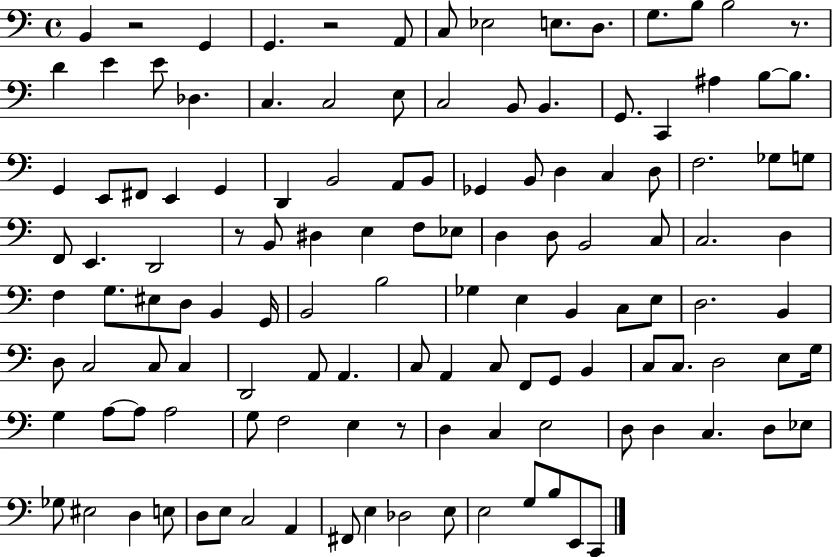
{
  \clef bass
  \time 4/4
  \defaultTimeSignature
  \key c \major
  b,4 r2 g,4 | g,4. r2 a,8 | c8 ees2 e8. d8. | g8. b8 b2 r8. | \break d'4 e'4 e'8 des4. | c4. c2 e8 | c2 b,8 b,4. | g,8. c,4 ais4 b8~ b8. | \break g,4 e,8 fis,8 e,4 g,4 | d,4 b,2 a,8 b,8 | ges,4 b,8 d4 c4 d8 | f2. ges8 g8 | \break f,8 e,4. d,2 | r8 b,8 dis4 e4 f8 ees8 | d4 d8 b,2 c8 | c2. d4 | \break f4 g8. eis8 d8 b,4 g,16 | b,2 b2 | ges4 e4 b,4 c8 e8 | d2. b,4 | \break d8 c2 c8 c4 | d,2 a,8 a,4. | c8 a,4 c8 f,8 g,8 b,4 | c8 c8. d2 e8 g16 | \break g4 a8~ a8 a2 | g8 f2 e4 r8 | d4 c4 e2 | d8 d4 c4. d8 ees8 | \break ges8 eis2 d4 e8 | d8 e8 c2 a,4 | fis,8 e4 des2 e8 | e2 g8 b8 e,8 c,8 | \break \bar "|."
}